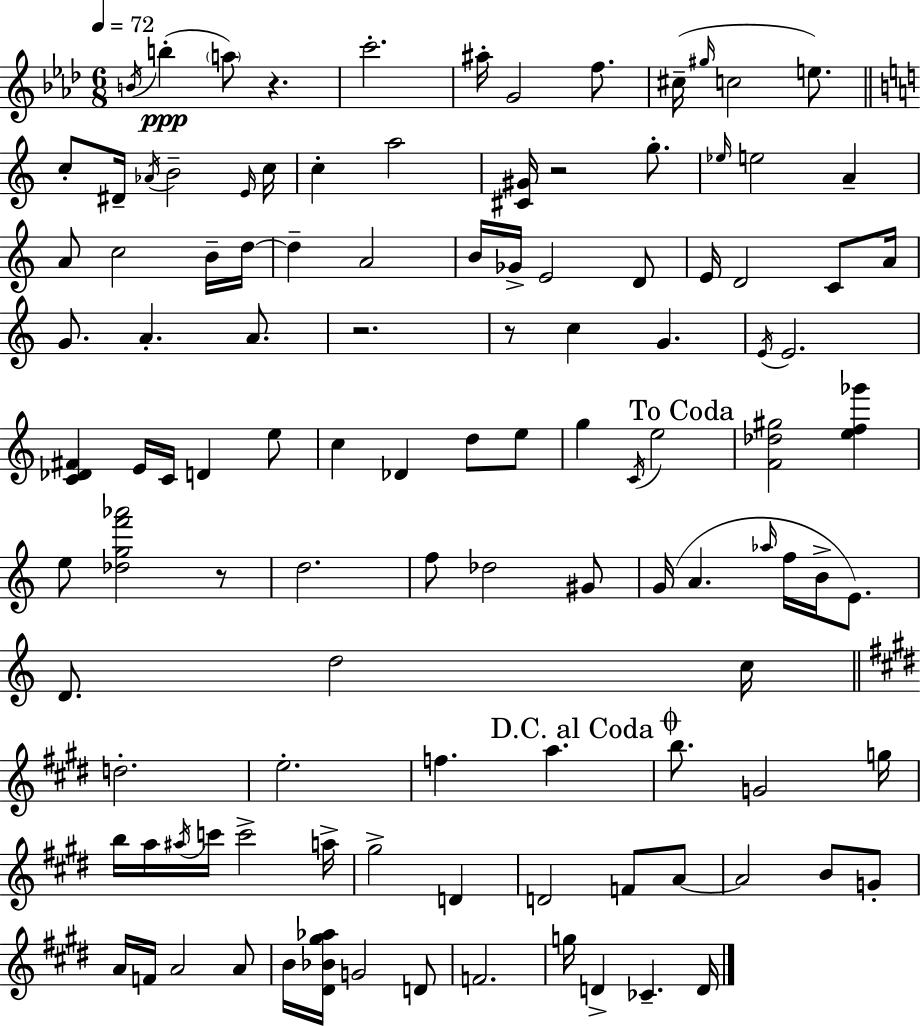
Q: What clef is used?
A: treble